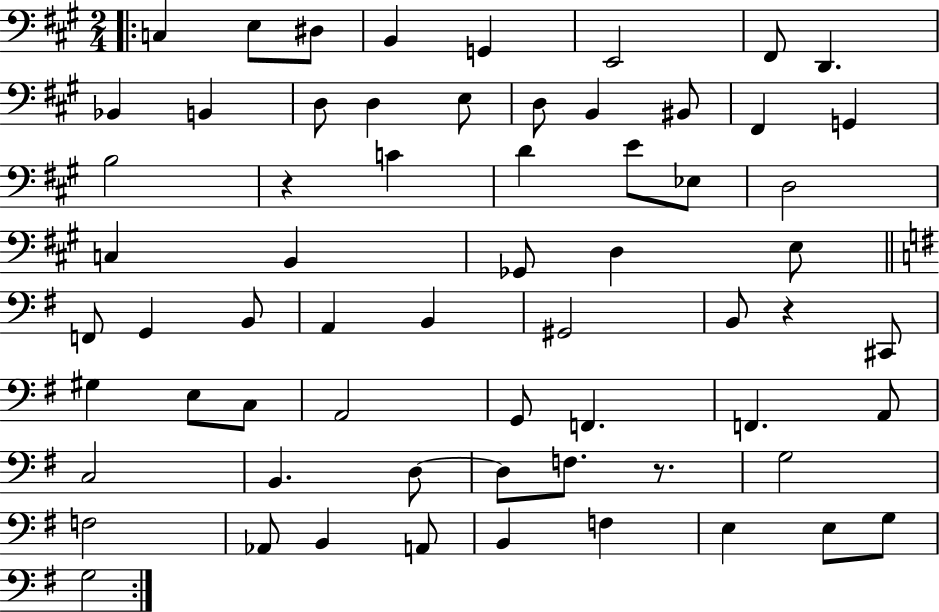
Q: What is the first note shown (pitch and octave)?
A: C3